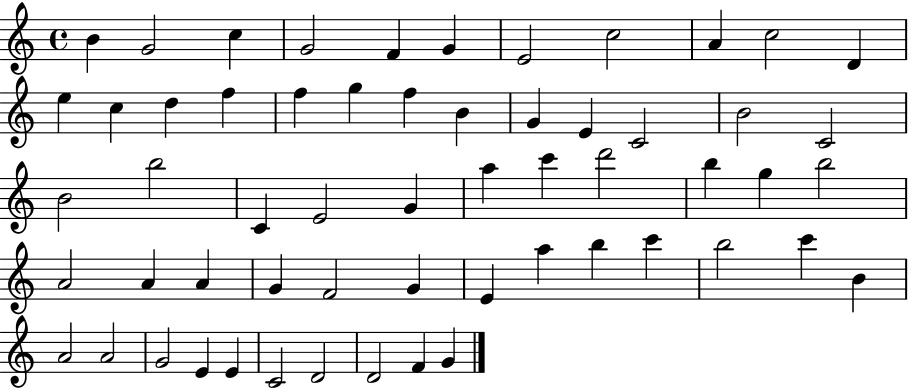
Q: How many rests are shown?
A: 0